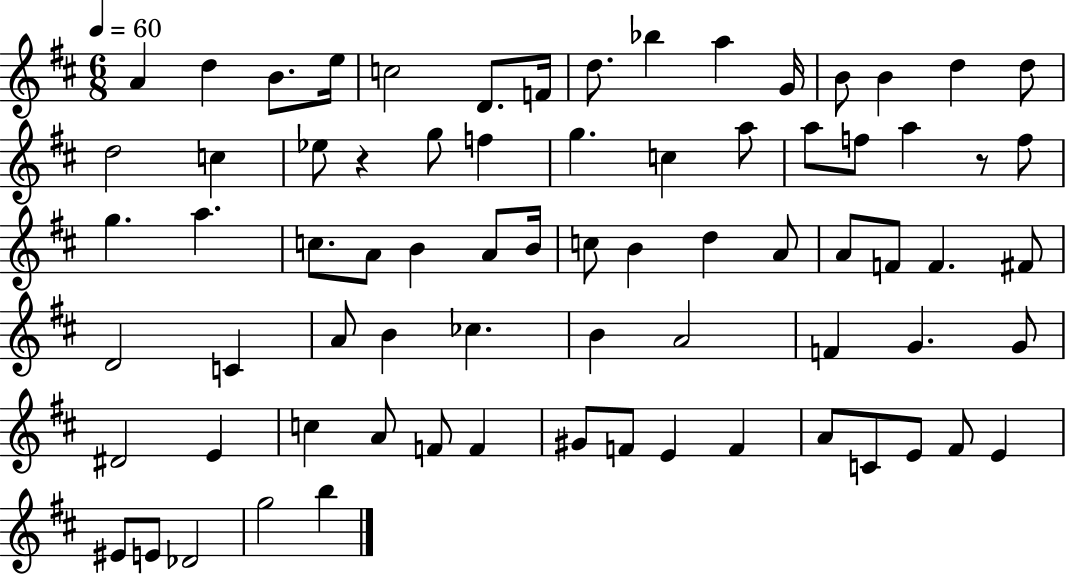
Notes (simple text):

A4/q D5/q B4/e. E5/s C5/h D4/e. F4/s D5/e. Bb5/q A5/q G4/s B4/e B4/q D5/q D5/e D5/h C5/q Eb5/e R/q G5/e F5/q G5/q. C5/q A5/e A5/e F5/e A5/q R/e F5/e G5/q. A5/q. C5/e. A4/e B4/q A4/e B4/s C5/e B4/q D5/q A4/e A4/e F4/e F4/q. F#4/e D4/h C4/q A4/e B4/q Cb5/q. B4/q A4/h F4/q G4/q. G4/e D#4/h E4/q C5/q A4/e F4/e F4/q G#4/e F4/e E4/q F4/q A4/e C4/e E4/e F#4/e E4/q E#4/e E4/e Db4/h G5/h B5/q